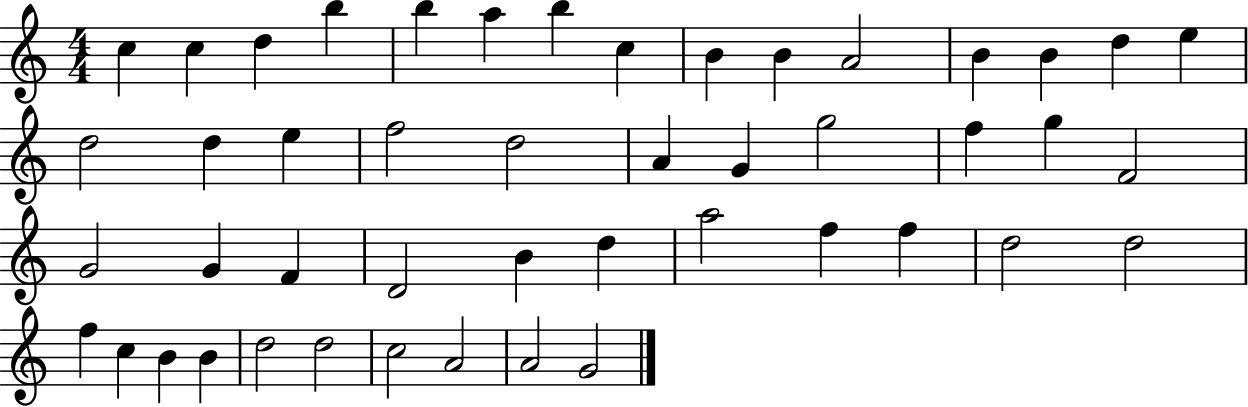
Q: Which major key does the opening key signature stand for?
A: C major